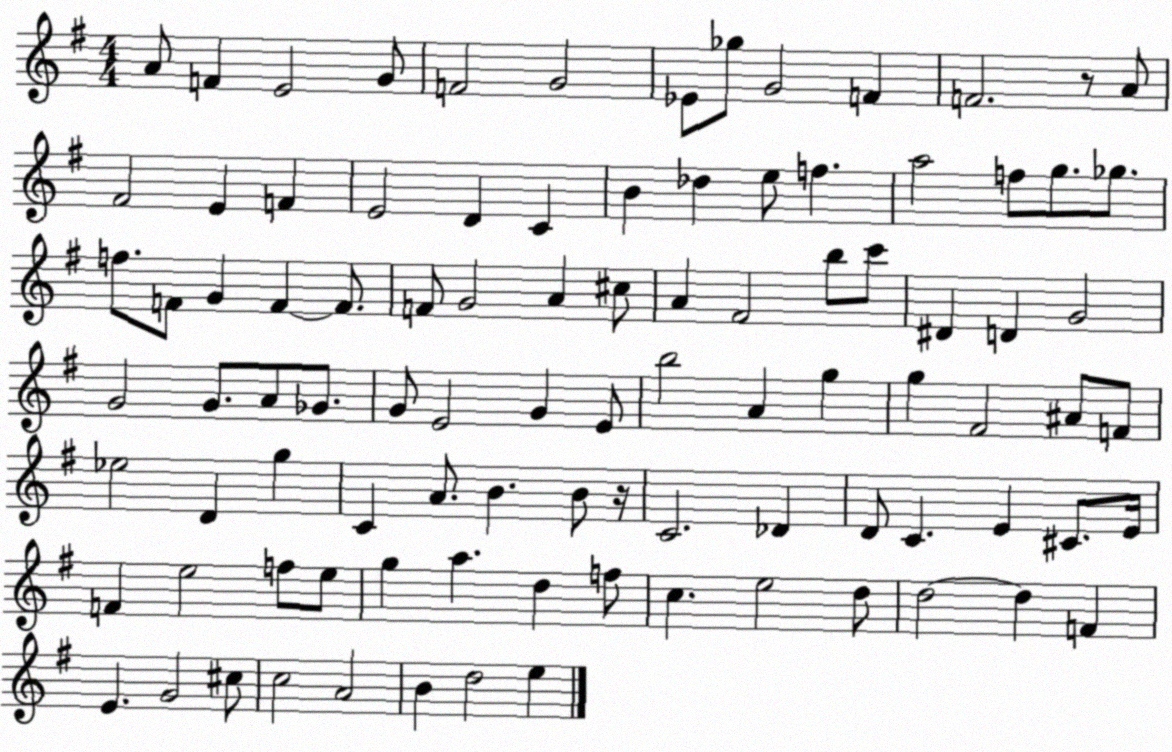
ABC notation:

X:1
T:
M:4/4
L:1/8
K:G
A =F2 E4 G | =F4 G4 | _E _g =G4 =F2 | =F6 z A |
F4 E2 =F2 | E4 D2 C2 | B2 _d2 e =f3 | a4 =f g3/2 _g3/2 |
=f3/2 =F G2 =F2- =F3/2 | =F G4 A2 ^c | A2 F4 b c' | ^D2 =D2 G4 |
G4 G3/2 A _G3/2 | G E4 G2 E | b4 A2 g2 | g2 F4 ^A =F |
_e4 D2 g2 | C2 A3/2 B3 B z/2 | C6 _D2 | D C3 E2 ^C3/2 E/2 |
=F2 e4 =f e | g2 a3 d2 =f | c3 e4 d | d4- d2 =F2 |
E3 G4 ^c | c4 A4 | B2 d4 e2 |]